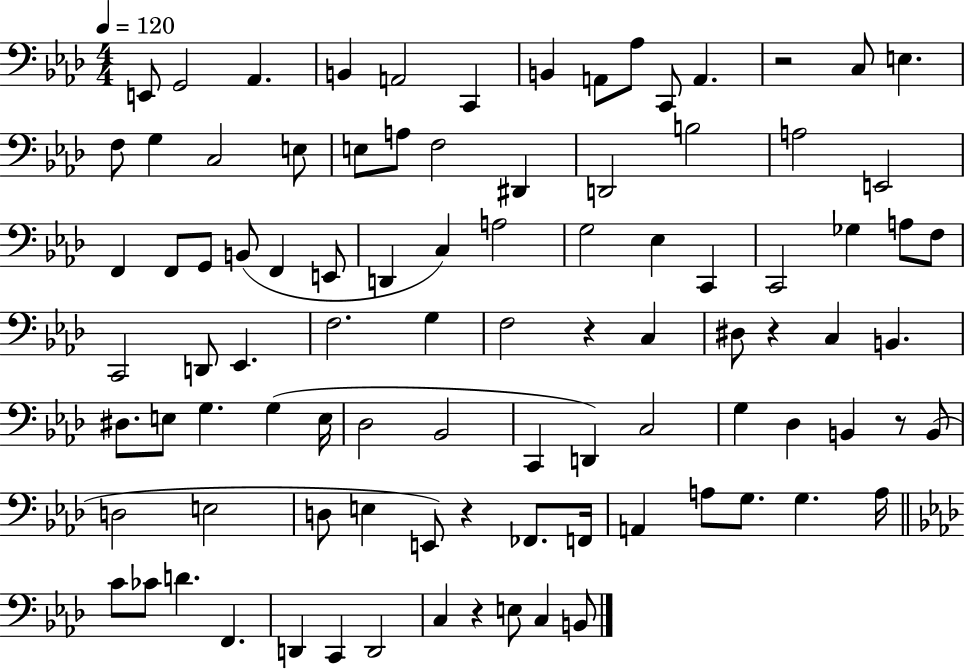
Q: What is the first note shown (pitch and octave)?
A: E2